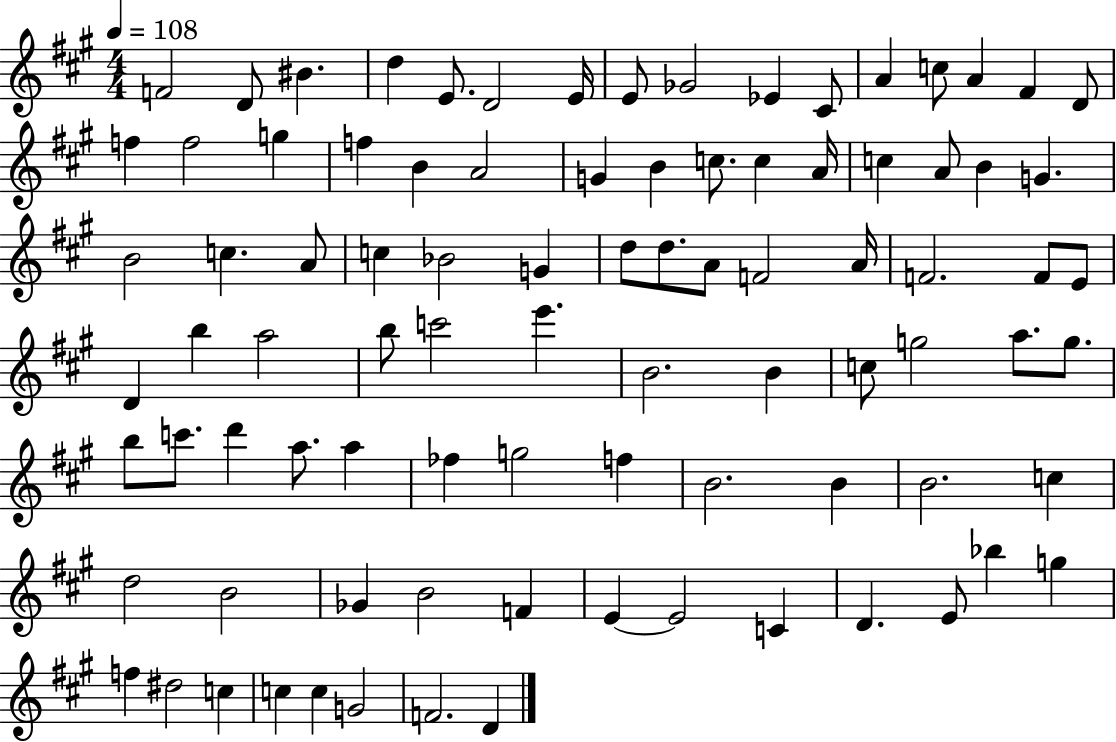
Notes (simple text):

F4/h D4/e B#4/q. D5/q E4/e. D4/h E4/s E4/e Gb4/h Eb4/q C#4/e A4/q C5/e A4/q F#4/q D4/e F5/q F5/h G5/q F5/q B4/q A4/h G4/q B4/q C5/e. C5/q A4/s C5/q A4/e B4/q G4/q. B4/h C5/q. A4/e C5/q Bb4/h G4/q D5/e D5/e. A4/e F4/h A4/s F4/h. F4/e E4/e D4/q B5/q A5/h B5/e C6/h E6/q. B4/h. B4/q C5/e G5/h A5/e. G5/e. B5/e C6/e. D6/q A5/e. A5/q Fb5/q G5/h F5/q B4/h. B4/q B4/h. C5/q D5/h B4/h Gb4/q B4/h F4/q E4/q E4/h C4/q D4/q. E4/e Bb5/q G5/q F5/q D#5/h C5/q C5/q C5/q G4/h F4/h. D4/q